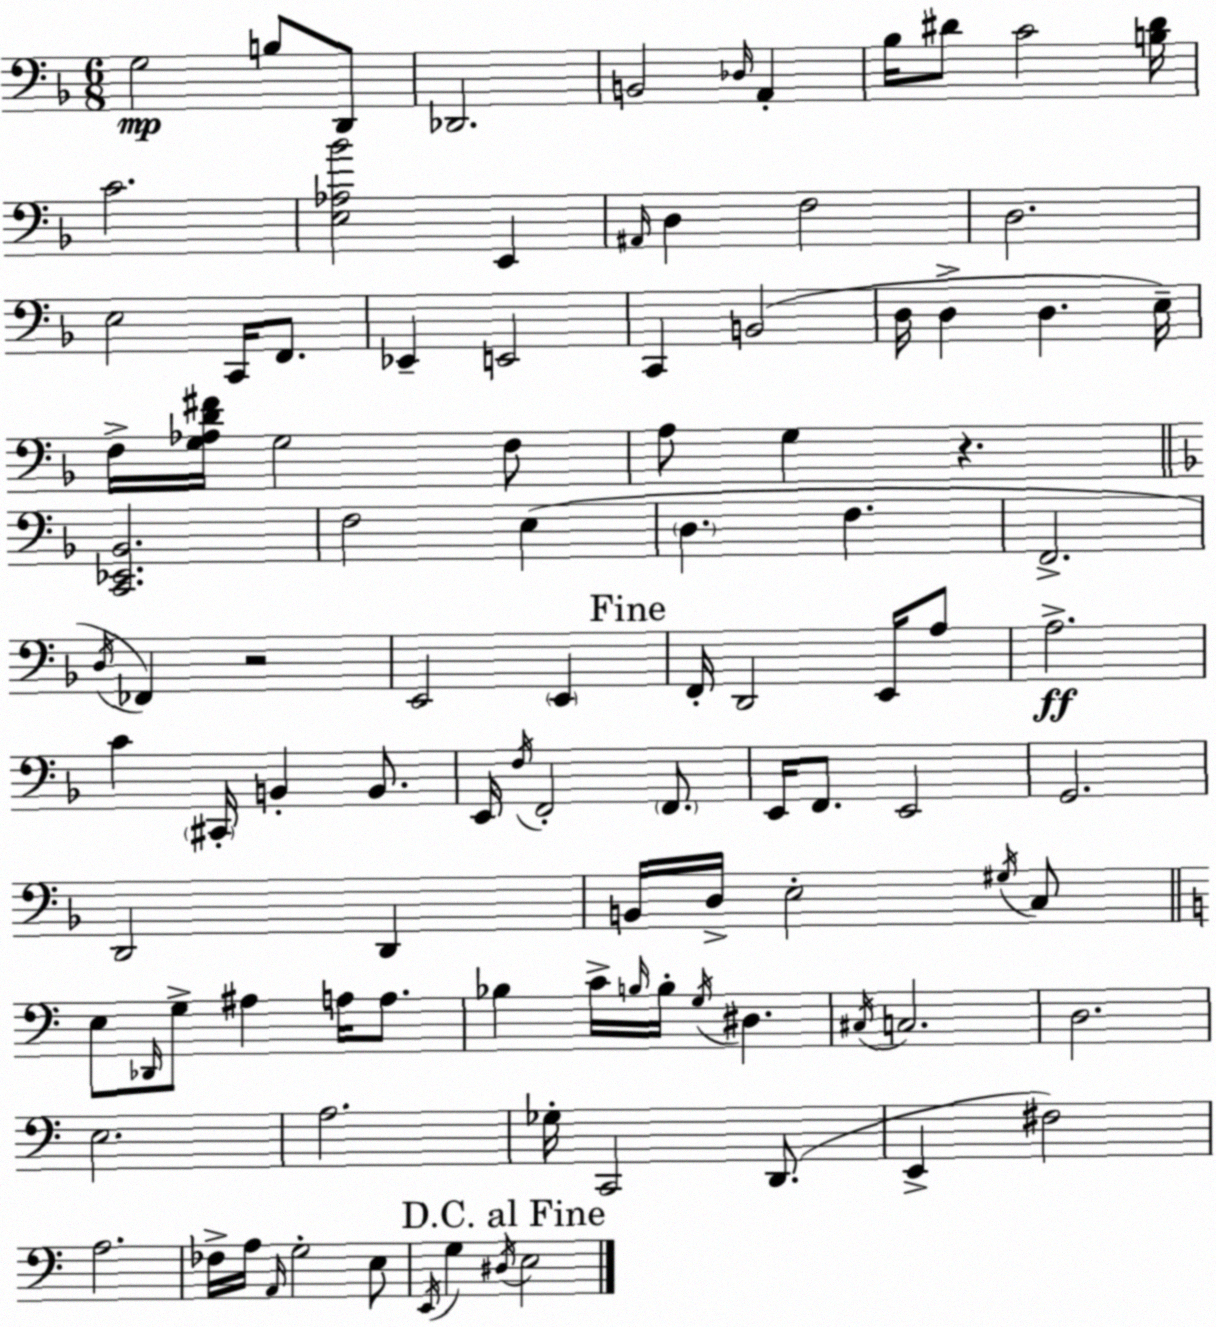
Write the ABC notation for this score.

X:1
T:
M:6/8
L:1/8
K:Dm clef=bass
!mp!G,4 =B, D,, | _D,,6 | =B,,4 {_D,/2} .A,,2 | B,/2 ^D C4 [=B,^D]/2 |
C6 | [E,_A,B]4 E,,2 | {^A,,/2} D,2 F,4 | D,6 |
E,4 C,,/2 F,,3/2 | !tenuto!_E,,2 =E,,4 | C,,2 (=B,,4 | D,/2 !accent!D,2 D,3 !tenuto!E,/2) |
!accent!F,/2 [G,_A,D^F]/2 G,4 =F, | A, G,2 z3 ||
K:F clef=bass
[C,,_E,,B,,]6 | F,4 (E,2 | D,3 F,3 | !accent!F,,6 |
{/D,/2} _F,,2) z4 | E,,4 E,,2 "^Fine"| .F,,/2 D,,4 E,,/2 A, | !ff!!accent!A,6 |
C2 .^C,,/2 .=B,,2 =B,,3/2 | E,,/2 {/F,/2} .F,,4 F,,3/2 | E,,/2 F,,3/2 E,,4 | G,,6 |
D,,4 D,,2 | =B,,/2 !accent!D,/2 .E,4 {/^G,/2} C, ||
K:C clef=bass
E, {_D,,/2} !accent!G, ^A,2 =A,/2 =A,3/2 | _B,2 !accent!C/2 {=B,/2} .=B,/2 {/G,/2} ^D,3 | {/^C,/2} =C,6 | D,6 |
E,6 | A,6 | ._G,/2 C,,4 (D,,3/2 | !accent!E,,2 ^F,4) |
A,6 | !accent!_F,/2 A,/2 {A,,/2} .G,4 E, | {/E,,/2} G,2 {/^D,/2} E,4 "^D.C. al Fine"|]